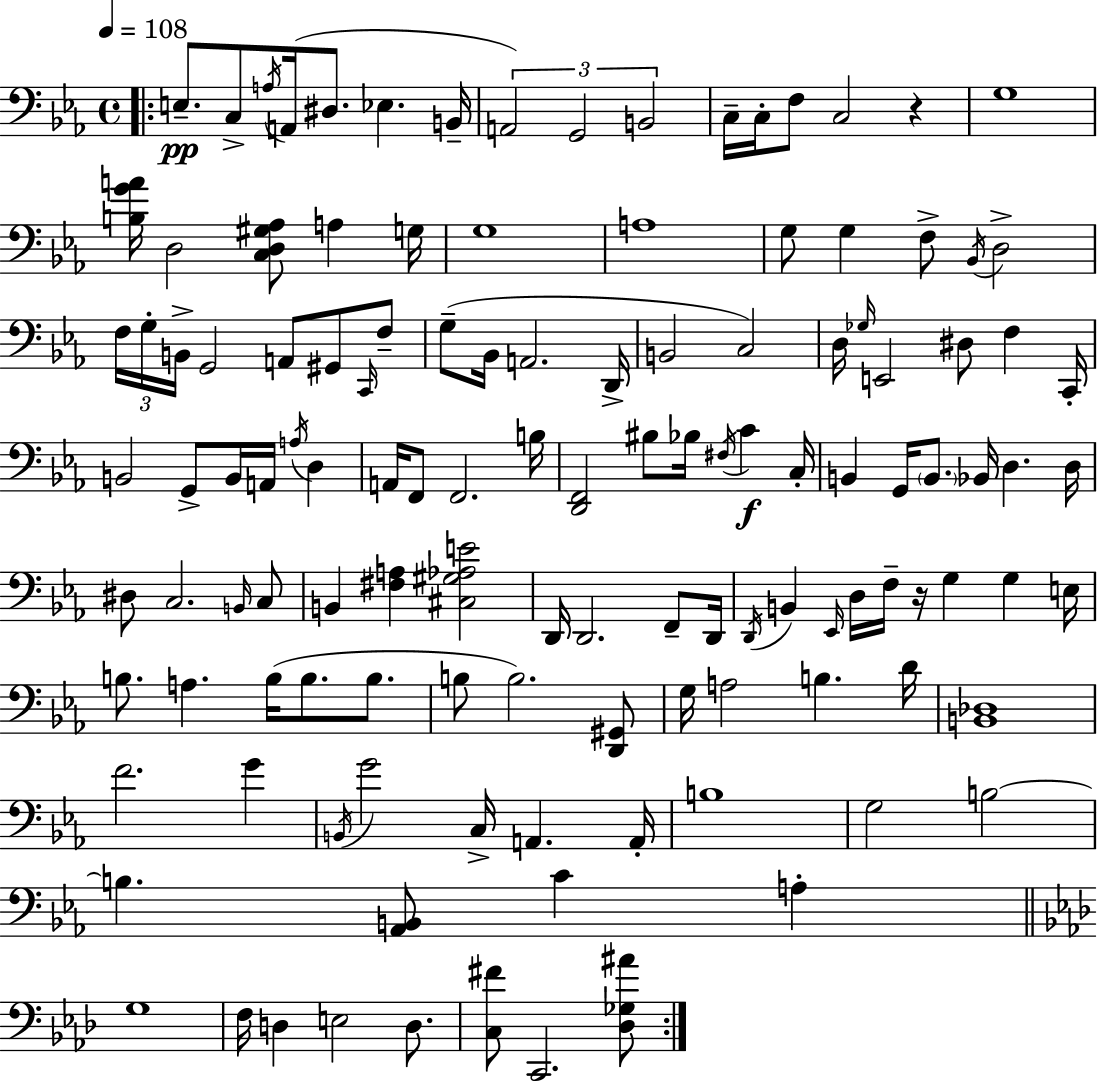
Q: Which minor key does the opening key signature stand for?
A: C minor